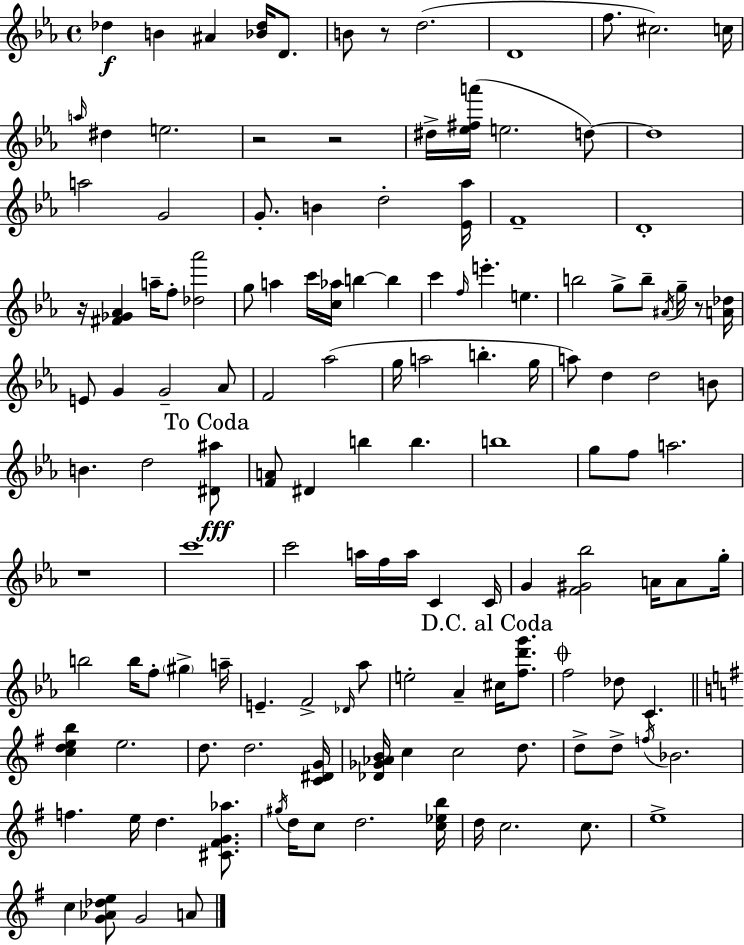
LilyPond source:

{
  \clef treble
  \time 4/4
  \defaultTimeSignature
  \key c \minor
  des''4\f b'4 ais'4 <bes' des''>16 d'8. | b'8 r8 d''2.( | d'1 | f''8. cis''2.) c''16 | \break \grace { a''16 } dis''4 e''2. | r2 r2 | dis''16-> <ees'' fis'' a'''>16( e''2. d''8~) | d''1 | \break a''2 g'2 | g'8.-. b'4 d''2-. <ees' aes''>16 | f'1-- | d'1-. | \break r16 <fis' ges' aes'>4 a''16-- f''8-. <des'' aes'''>2 | g''8 a''4 c'''16 <c'' aes''>16 b''4~ b''4 | c'''4 \grace { f''16 } e'''4.-. e''4. | b''2 g''8-> b''8-- \acciaccatura { ais'16 } g''16-- r8 <a' des''>16 | \break e'8 g'4 g'2-- aes'8 | f'2 aes''2( | g''16 a''2 b''4.-. g''16 | a''8) d''4 d''2 b'8 | \break b'4. d''2 <dis' ais''>8\fff | \once \override Score.RehearsalMark.break-visibility = #begin-of-line-invisible \once \override Score.RehearsalMark.self-alignment-X = #RIGHT \mark "To Coda" <f' a'>8 dis'4 b''4 b''4. | b''1 | g''8 f''8 a''2. | \break r1 | c'''1 | c'''2 a''16 f''16 a''16 c'4 c'16 | g'4 <f' gis' bes''>2 a'16 a'8 g''16-. | \break b''2 b''16 f''8-. \parenthesize gis''4-> a''16-- | e'4.-- f'2-> \grace { des'16 } aes''8 | e''2-. aes'4-- cis''16 <f'' d''' g'''>8. | \once \override Score.RehearsalMark.break-visibility = #begin-of-line-invisible \once \override Score.RehearsalMark.self-alignment-X = #RIGHT \mark "D.C. al Coda" <>^\markup { \musicglyph "scripts.coda" } f''2 des''8 c'4. | \break \bar "||" \break \key g \major <c'' d'' e'' b''>4 e''2. | d''8. d''2. <c' dis' g'>16 | <des' ges' aes' b'>16 c''4 c''2 d''8. | d''8-> d''8-> \acciaccatura { f''16 } bes'2. | \break f''4. e''16 d''4. <cis' fis' g' aes''>8. | \acciaccatura { gis''16 } d''16 c''8 d''2. <c'' ees'' b''>16 | d''16 c''2. c''8. | e''1-> | \break c''4 <g' aes' des'' e''>8 g'2 a'8 | \bar "|."
}